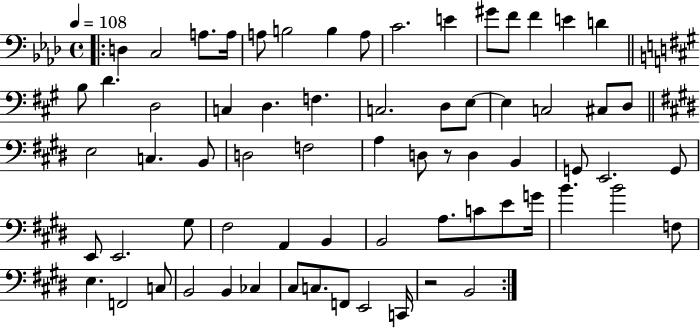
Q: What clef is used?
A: bass